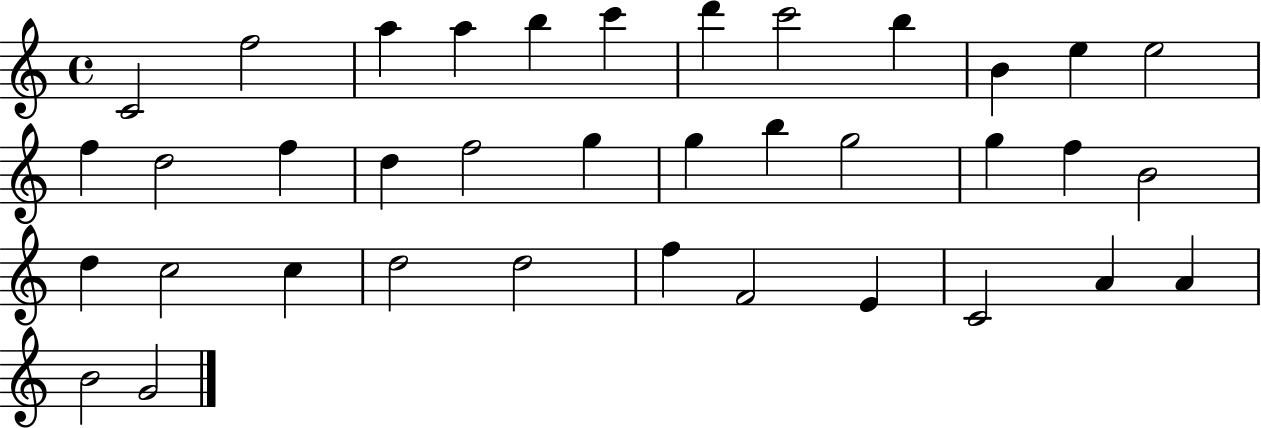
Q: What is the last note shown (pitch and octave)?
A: G4